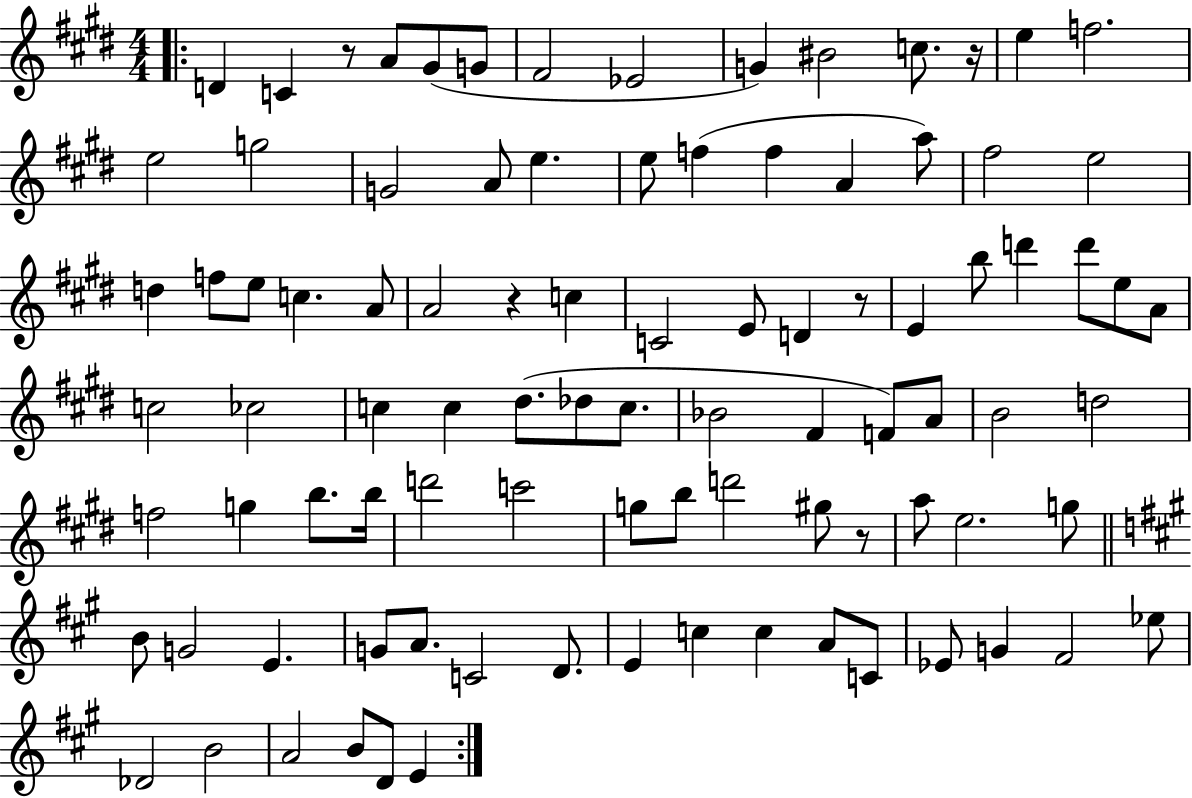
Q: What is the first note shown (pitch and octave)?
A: D4